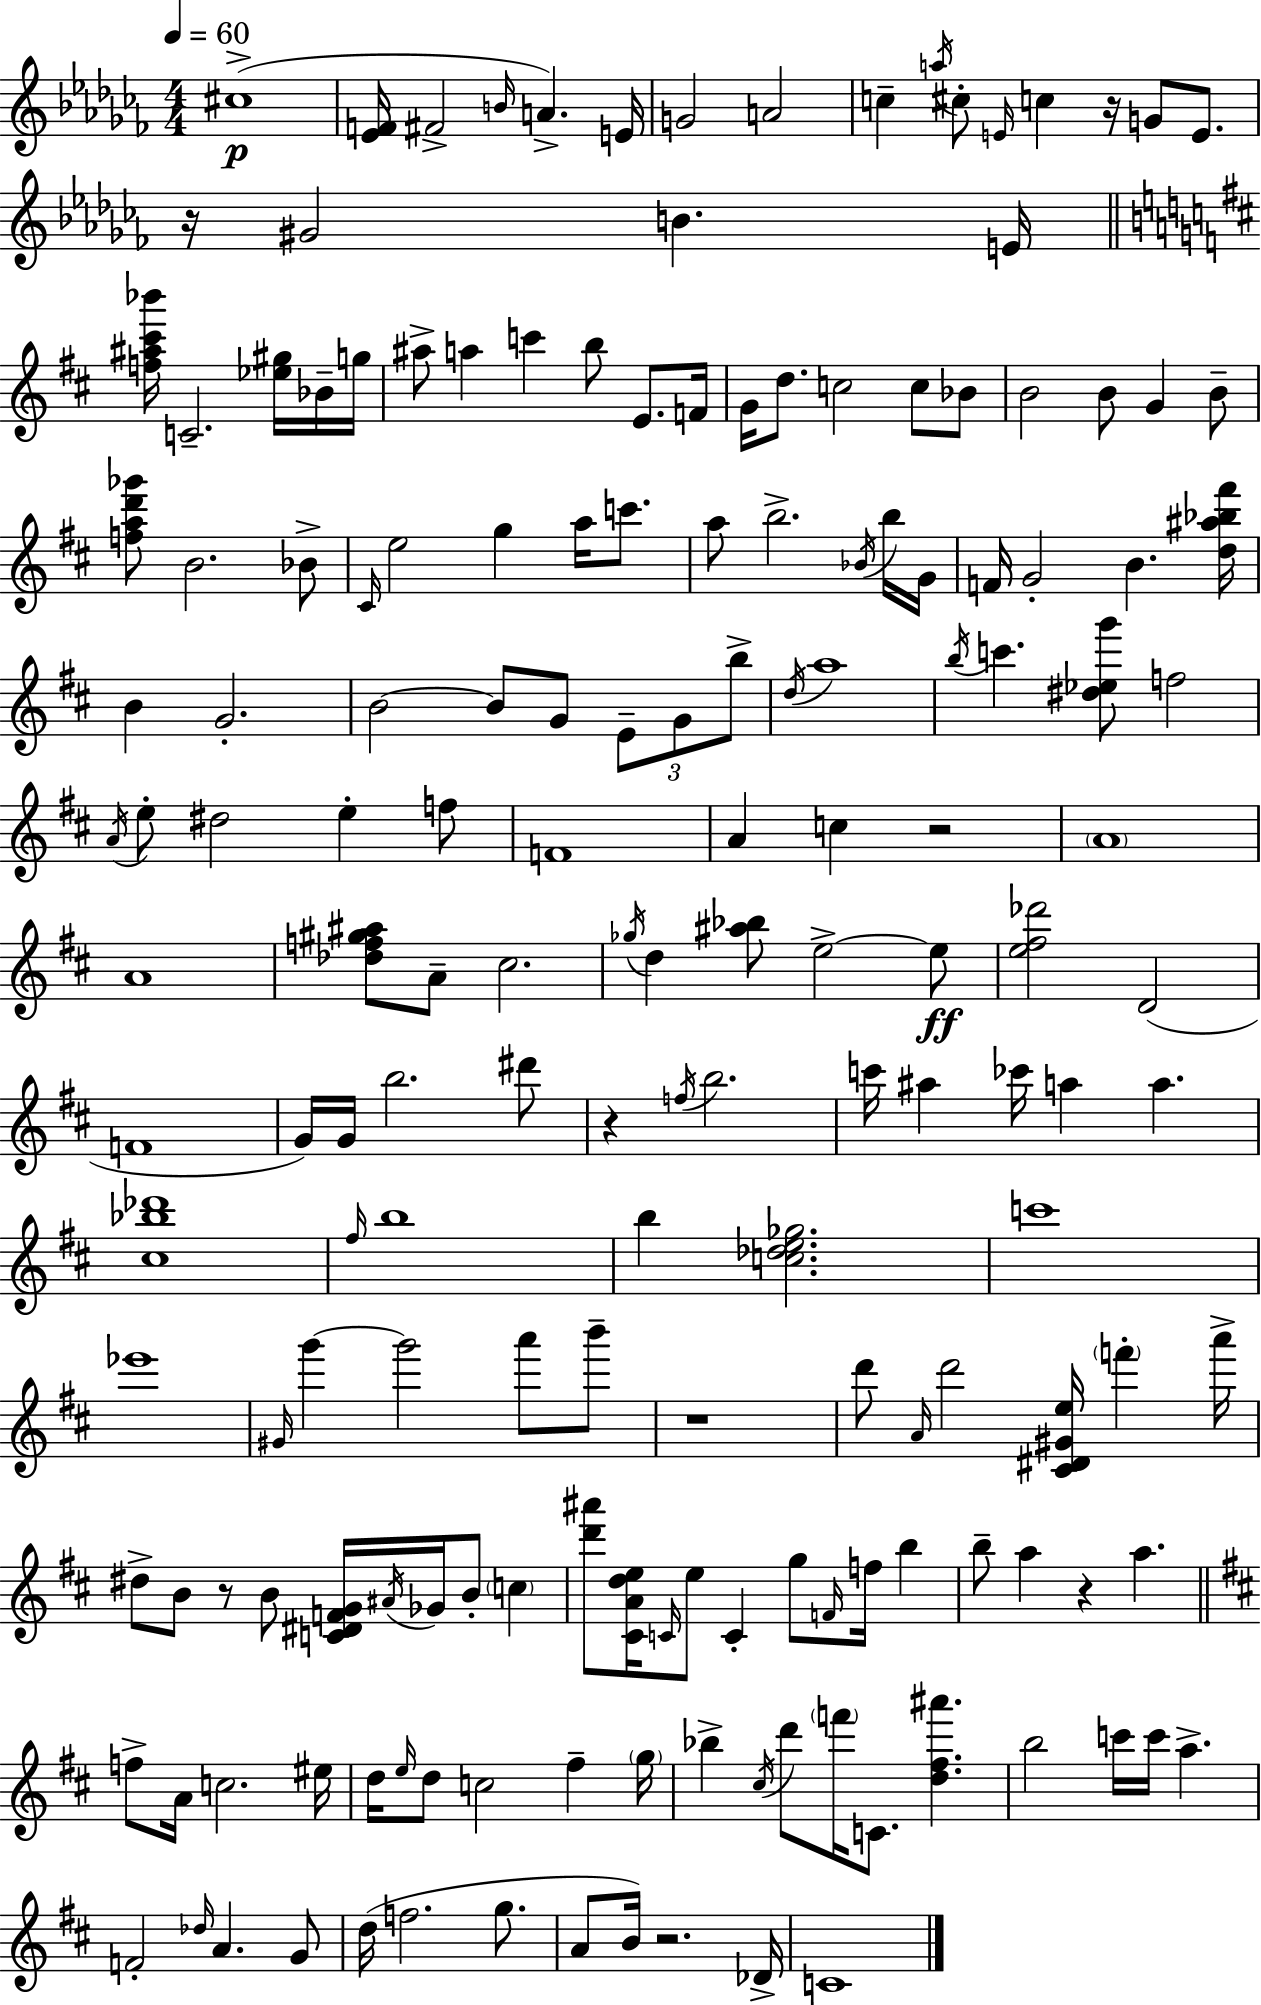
{
  \clef treble
  \numericTimeSignature
  \time 4/4
  \key aes \minor
  \tempo 4 = 60
  cis''1->(\p | <ees' f'>16 fis'2-> \grace { b'16 }) a'4.-> e'16 | g'2 a'2 | c''4-- \acciaccatura { a''16 } cis''8-. \grace { e'16 } c''4 r16 g'8 e'8. | \break r16 gis'2 b'4. e'16 | \bar "||" \break \key d \major <f'' ais'' cis''' bes'''>16 c'2.-- <ees'' gis''>16 bes'16-- g''16 | ais''8-> a''4 c'''4 b''8 e'8. f'16 | g'16 d''8. c''2 c''8 bes'8 | b'2 b'8 g'4 b'8-- | \break <f'' a'' d''' ges'''>8 b'2. bes'8-> | \grace { cis'16 } e''2 g''4 a''16 c'''8. | a''8 b''2.-> \acciaccatura { bes'16 } b''16 g'16 | f'16 g'2-. b'4. <d'' ais'' bes'' fis'''>16 | \break b'4 g'2.-. | b'2~ b'8 g'8 \tuplet 3/2 { e'8-- g'8 b''8-> } | \acciaccatura { d''16 } a''1 | \acciaccatura { b''16 } c'''4. <dis'' ees'' g'''>8 f''2 | \break \acciaccatura { a'16 } e''8-. dis''2 e''4-. f''8 | f'1 | a'4 c''4 r2 | \parenthesize a'1 | \break a'1 | <des'' f'' gis'' ais''>8 a'8-- cis''2. | \acciaccatura { ges''16 } d''4 <ais'' bes''>8 e''2->~ e''8\ff | <e'' fis'' des'''>2 d'2( | \break f'1 | g'16) g'16 b''2. dis'''8 | r4 \acciaccatura { f''16 } b''2. | c'''16 ais''4 ces'''16 a''4 a''4. | \break <cis'' bes'' des'''>1 | \grace { fis''16 } b''1 | b''4 <c'' des'' e'' ges''>2. | c'''1 | \break ees'''1 | \grace { gis'16 } g'''4~ g'''2 a'''8 b'''8-- | r1 | d'''8 \grace { a'16 } d'''2 <cis' dis' gis' e''>16 \parenthesize f'''4-. a'''16-> | \break dis''8-> b'8 r8 b'8 <c' dis' f' g'>16 \acciaccatura { ais'16 } ges'16 b'8-. \parenthesize c''4 | <d''' ais'''>8 <cis' a' d'' e''>16 \grace { c'16 } e''8 c'4-. g''8 \grace { f'16 } f''16 b''4 | b''8-- a''4 r4 a''4. | \bar "||" \break \key b \minor f''8-> a'16 c''2. eis''16 | d''16 \grace { e''16 } d''8 c''2 fis''4-- \parenthesize g''16 | bes''4-> \acciaccatura { cis''16 } d'''8 \parenthesize f'''16 c'8. <d'' fis'' ais'''>4. | b''2 c'''16 c'''16 a''4.-> | \break f'2-. \grace { des''16 } a'4. g'8 | d''16( f''2. g''8. | a'8 b'16) r2. des'16-> | c'1 | \break \bar "|."
}